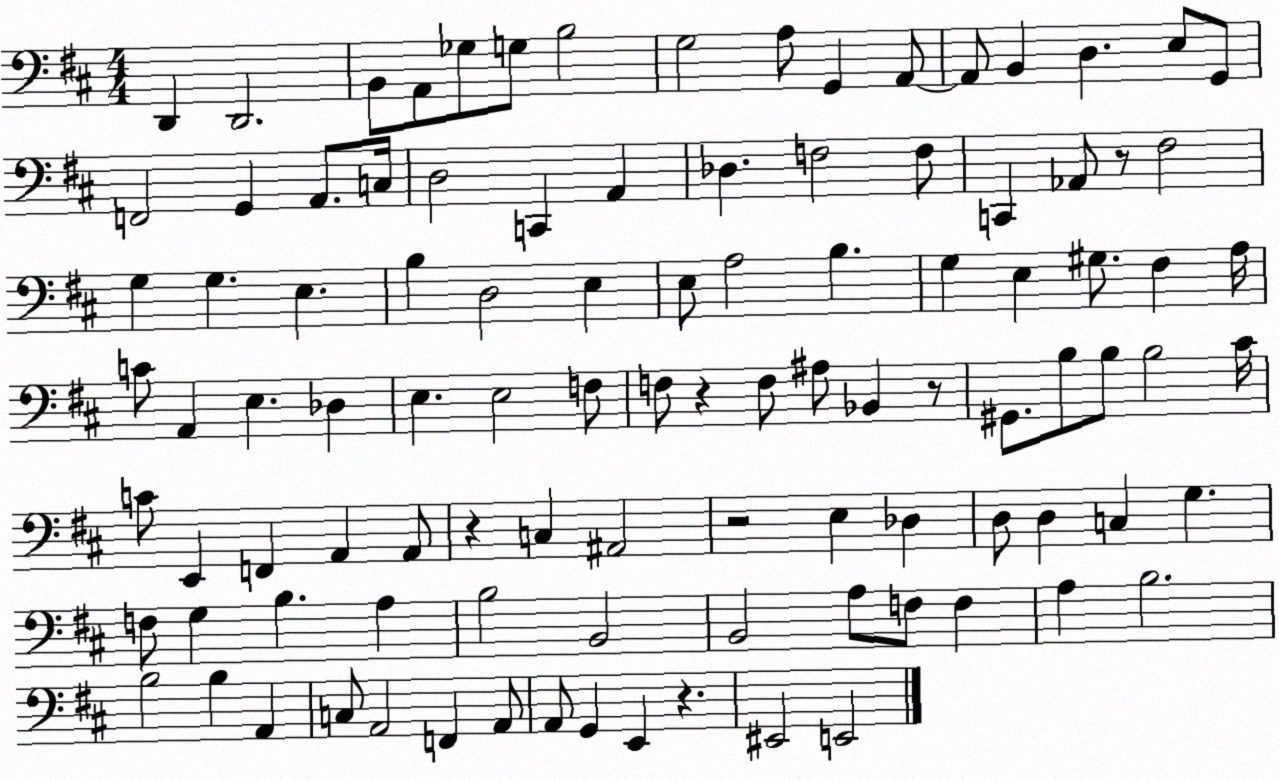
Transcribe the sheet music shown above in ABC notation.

X:1
T:
M:4/4
L:1/8
K:D clef=bass
D,,2 D,,6 | B,, A,, _G, =G, B,4 | G,4 A, G,,2 A,,- | A,, B,,2 D,3 E, G,, |
=F,,4 G,,2 A,,3/2 =C,/2 | D,4 =C,,2 A,,2 | _D,3 =F,4 =F, | =C,,2 _A,, z F,4 |
G,2 G,3 E,3 | B,2 D,4 E,2 | E, A,4 B,3 | G,2 E,2 ^G,3/2 F,2 A,/2 |
=C A,,2 E,3 _D,2 | E,3 E,4 =F, | =F, z2 =F, ^A, _B,,2 z | ^G,,3/2 B, B, B,4 C/2 |
=C E,,2 =F,,2 A,,2 A,, | z2 =C,2 ^A,,4 | z4 E,2 _D,2 | D, D,2 =C,2 G,3 |
=F, G,2 B,3 A,2 | B,4 B,,4 | B,,4 A, =F, =F,2 | A,2 B,6 |
B,4 B,2 A,,2 | =C, A,,4 =F,,2 A,, | A,, G,,2 E,,2 z3 | ^E,,4 =E,,4 |]